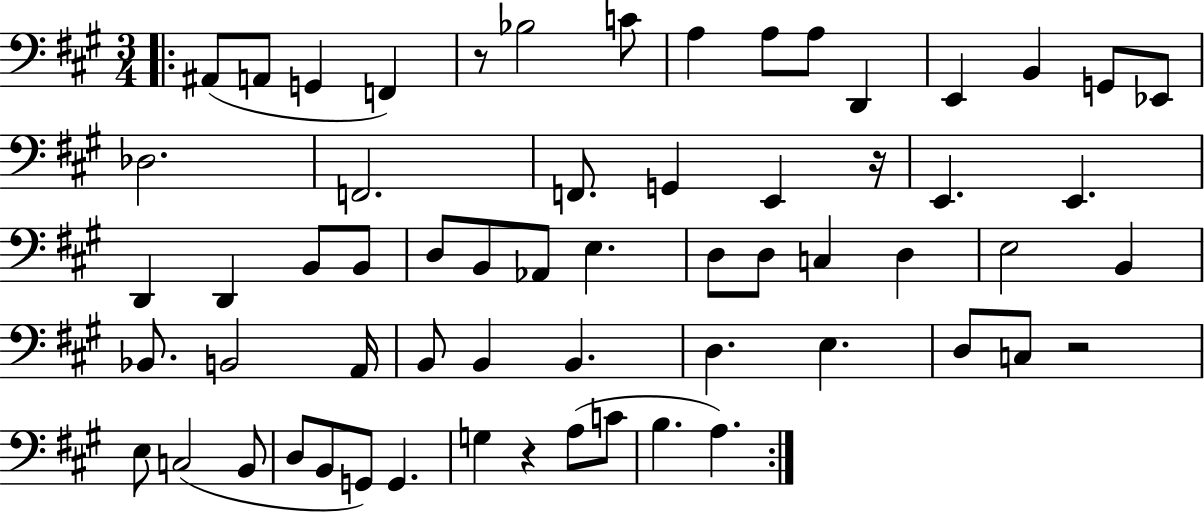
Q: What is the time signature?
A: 3/4